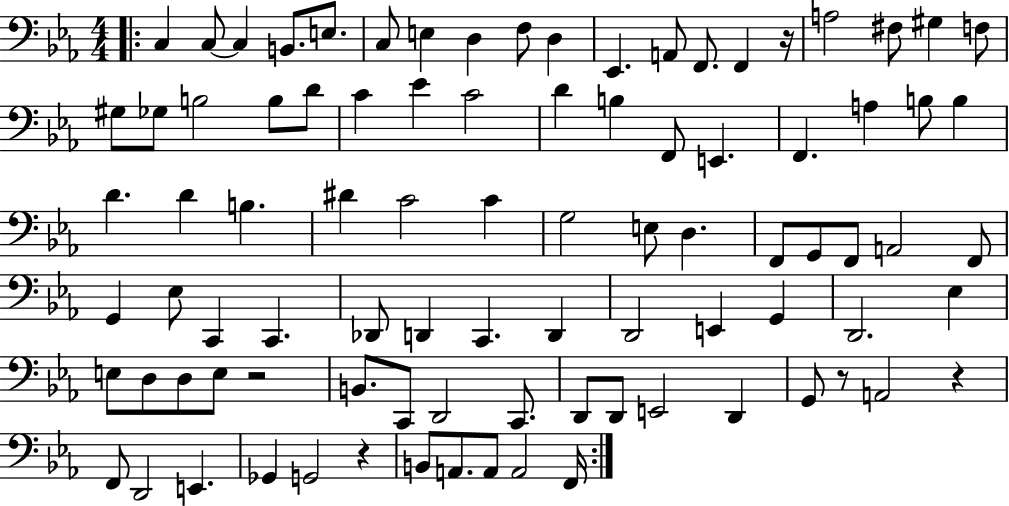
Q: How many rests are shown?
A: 5